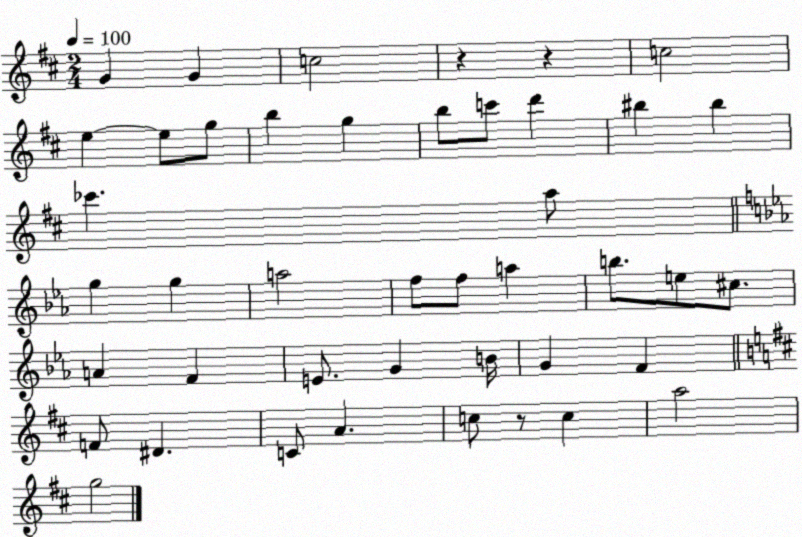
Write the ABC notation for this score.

X:1
T:
M:2/4
L:1/8
Q:1/4=100
K:D
G2 G2 | =c4 | z2 z2 | =c4 |
e2- e g | b2 g2 | b =c' d'2 | ^b2 ^b2 |
_c'3 a ||
K:Cm
g2 g2 | =a4 | f f =a2 | =b3/2 =e ^c3/2 |
=A2 F2 | =E3/2 G2 =B/2 | G2 F2 ||
K:D
=F ^D3 | =C A3 | =c z =c2 | a4 |
g4 |]